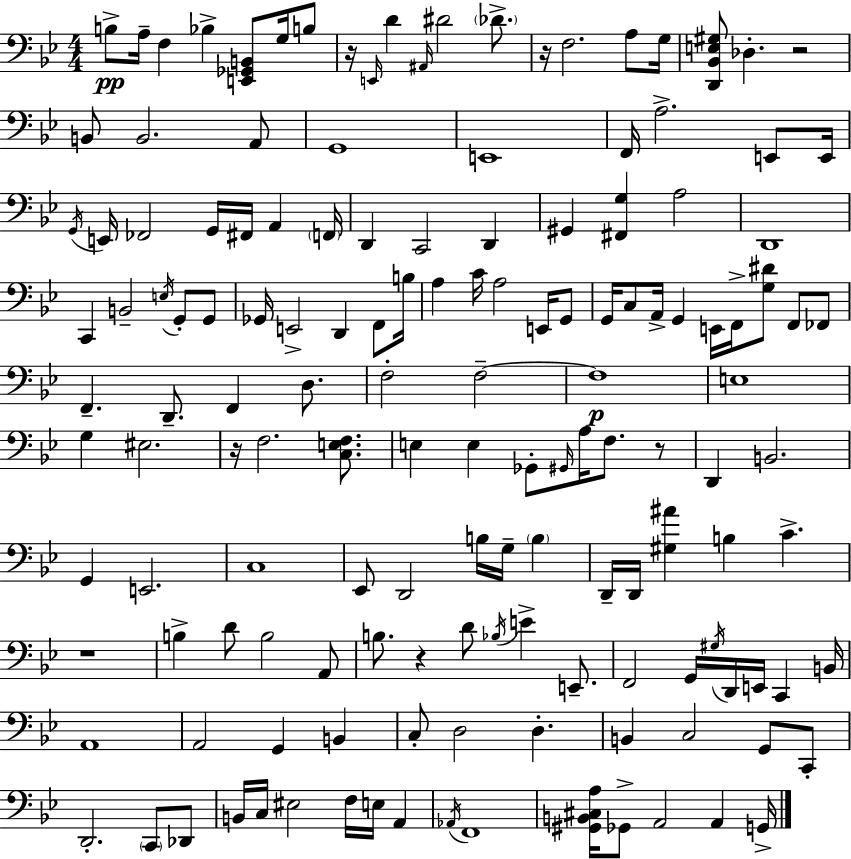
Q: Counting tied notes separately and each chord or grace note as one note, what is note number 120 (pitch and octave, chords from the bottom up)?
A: D3